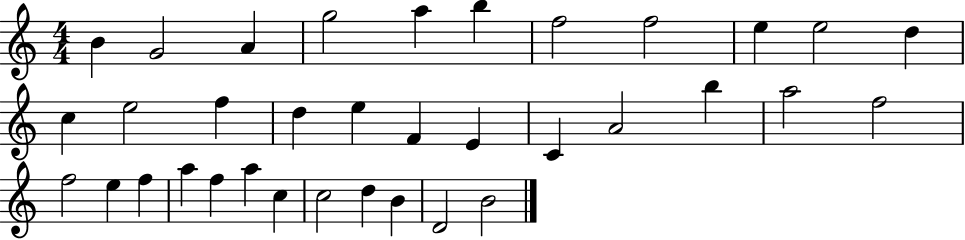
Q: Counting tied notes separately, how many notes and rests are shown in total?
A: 35